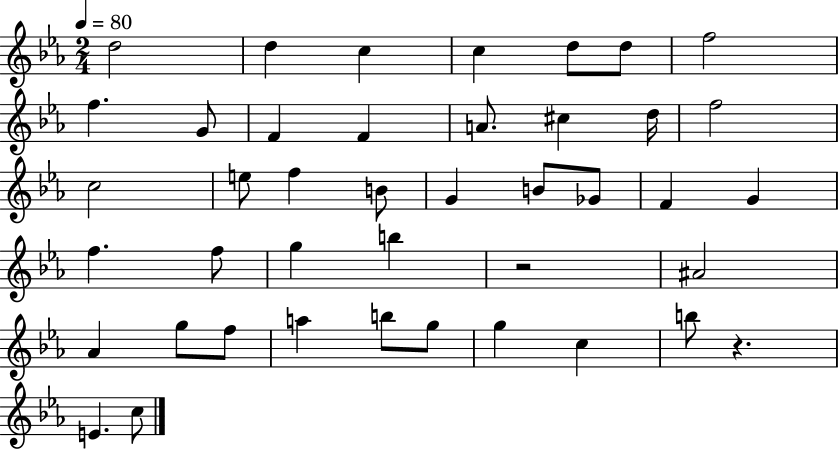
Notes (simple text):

D5/h D5/q C5/q C5/q D5/e D5/e F5/h F5/q. G4/e F4/q F4/q A4/e. C#5/q D5/s F5/h C5/h E5/e F5/q B4/e G4/q B4/e Gb4/e F4/q G4/q F5/q. F5/e G5/q B5/q R/h A#4/h Ab4/q G5/e F5/e A5/q B5/e G5/e G5/q C5/q B5/e R/q. E4/q. C5/e